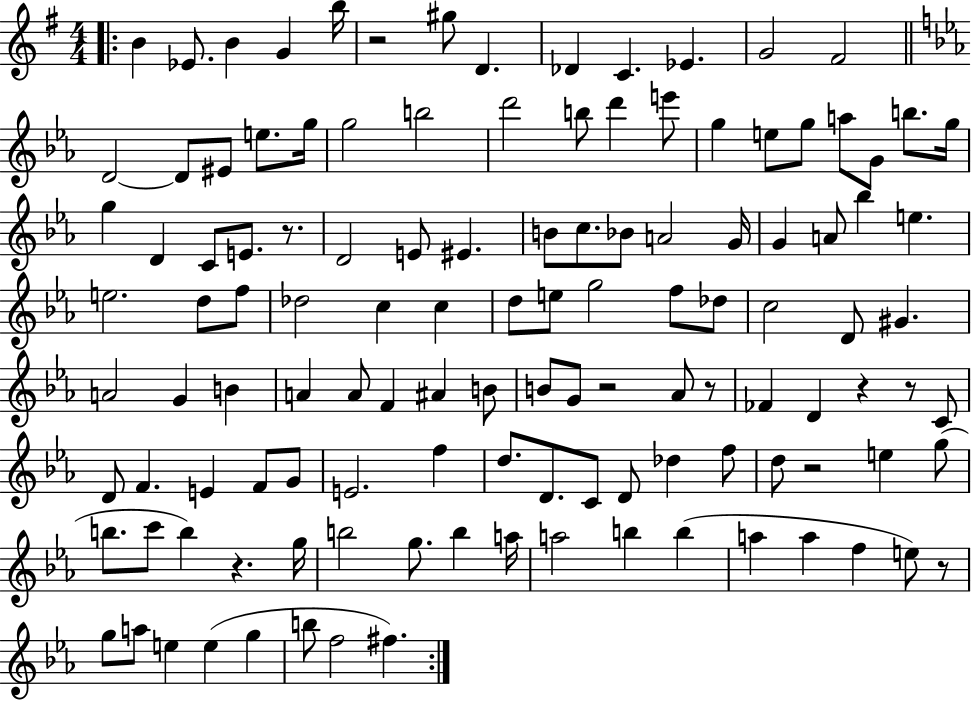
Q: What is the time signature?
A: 4/4